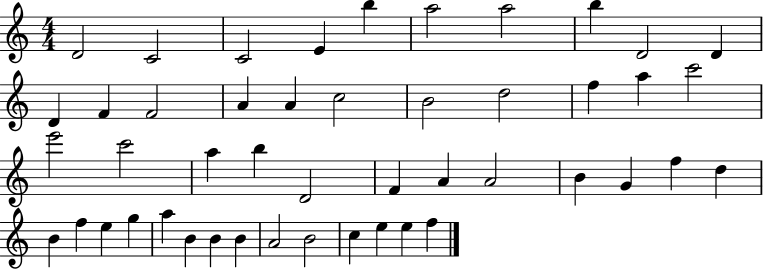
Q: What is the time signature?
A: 4/4